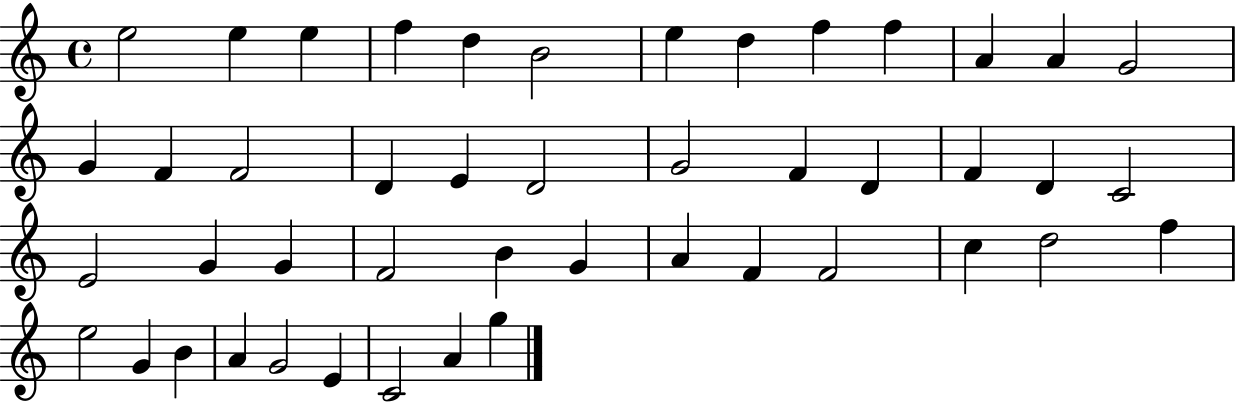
E5/h E5/q E5/q F5/q D5/q B4/h E5/q D5/q F5/q F5/q A4/q A4/q G4/h G4/q F4/q F4/h D4/q E4/q D4/h G4/h F4/q D4/q F4/q D4/q C4/h E4/h G4/q G4/q F4/h B4/q G4/q A4/q F4/q F4/h C5/q D5/h F5/q E5/h G4/q B4/q A4/q G4/h E4/q C4/h A4/q G5/q